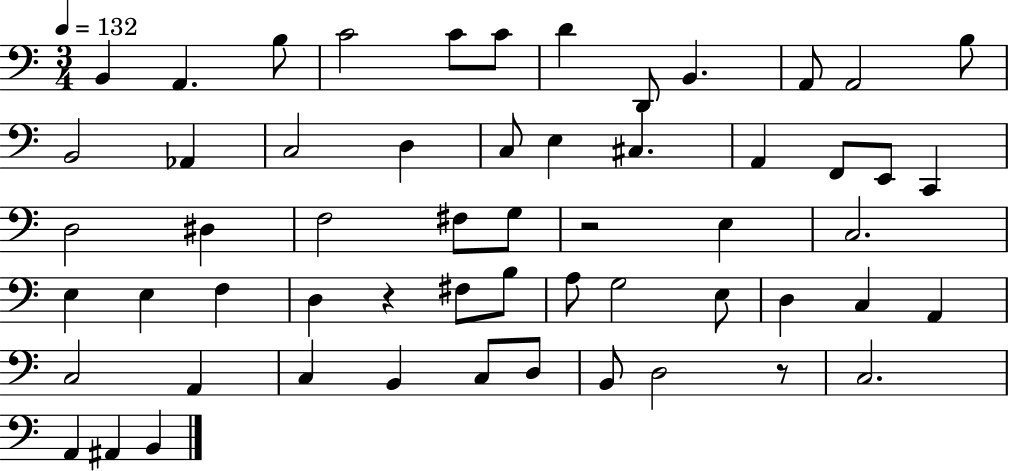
X:1
T:
M:3/4
L:1/8
Q:1/4=132
K:C clef=bass
B,,2 A,,3 B, | C4 C C | D2 D,, B,,3 | A,, A,,4 B, |
B,,4 _A,,2 | C,4 D,2 | C, E,2 ^C,3 | A,,2 F,, E,, C,,2 |
D,4 ^D,2 | F,4 ^F, G, | z4 E,2 | C,6 |
E,2 E,2 F,2 | D,2 z2 ^F, B, | A, G,4 E, | D,2 C,2 A,,2 |
C,4 A,,2 | C,2 B,,2 C, D, | B,, D,4 z | C,6 |
A,,2 ^A,,2 B,,2 |]